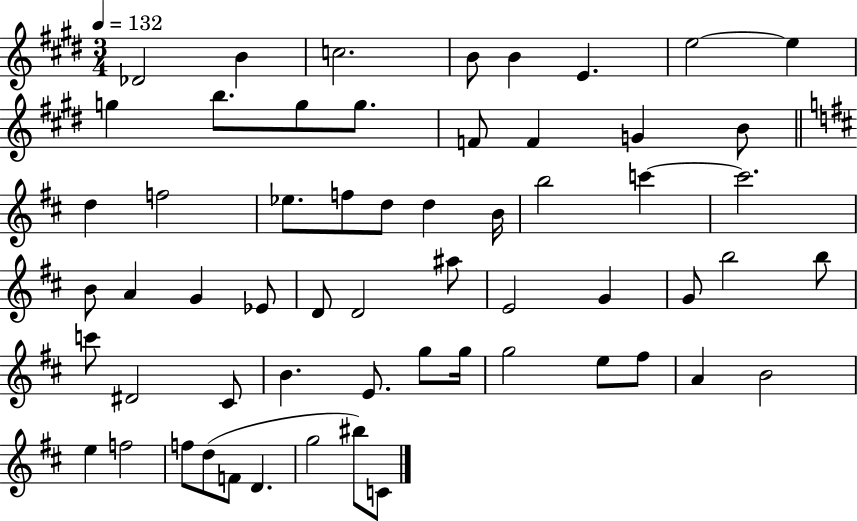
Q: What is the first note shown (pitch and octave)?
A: Db4